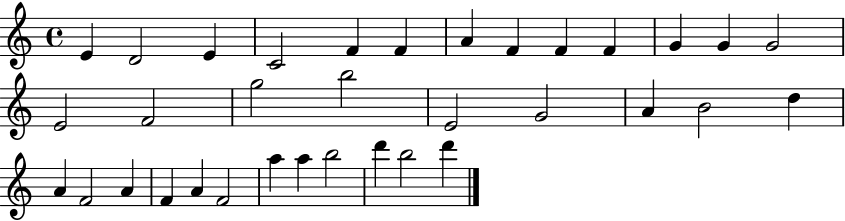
X:1
T:
M:C
L:1/8
K:C
E2 D4 E2 | C4 F2 F2 | A2 F2 F2 F2 | G2 G2 G4 |
E4 F4 | g4 b4 | E4 G4 | A2 B4 d2 |
A2 F4 A2 | F2 A2 F4 | a2 a2 b4 | d'2 b4 d'2 |]